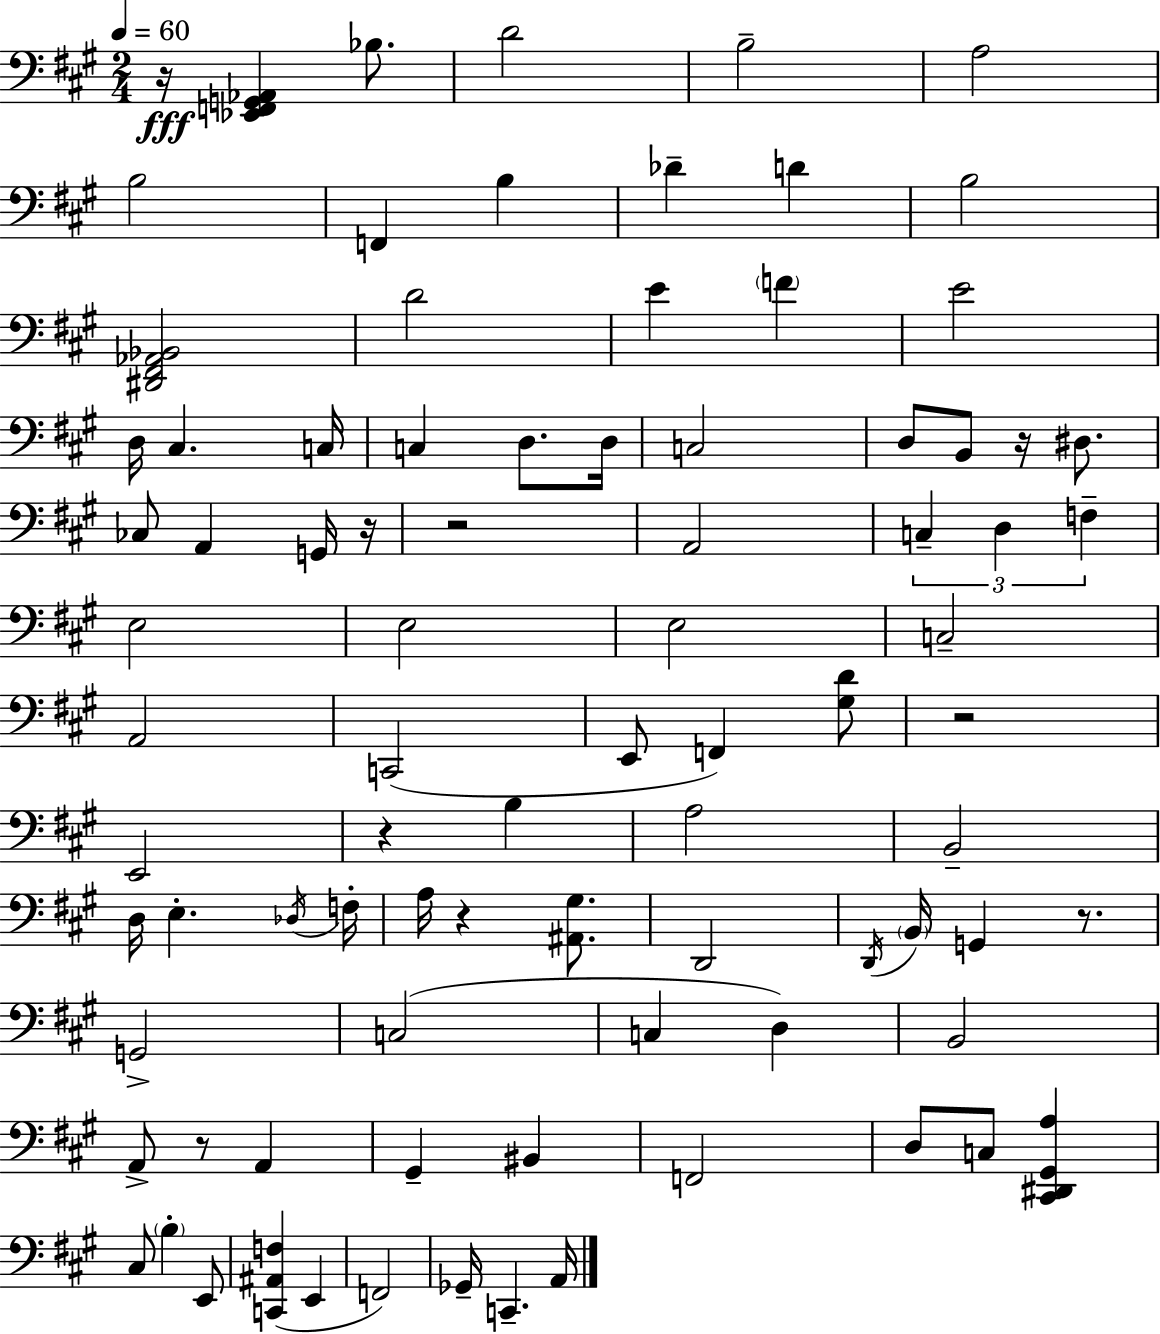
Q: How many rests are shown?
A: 9